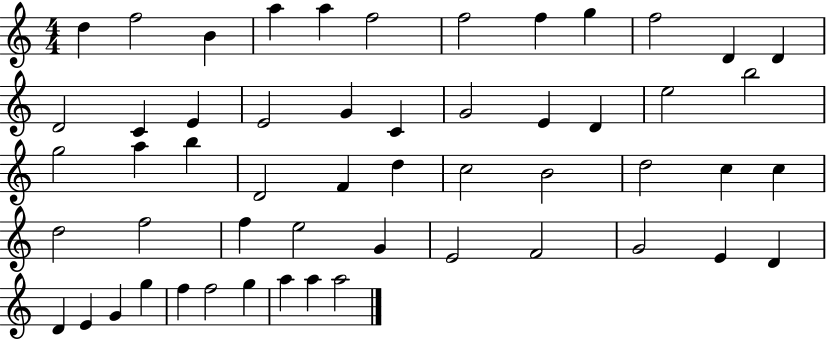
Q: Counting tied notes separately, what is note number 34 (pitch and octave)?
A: C5